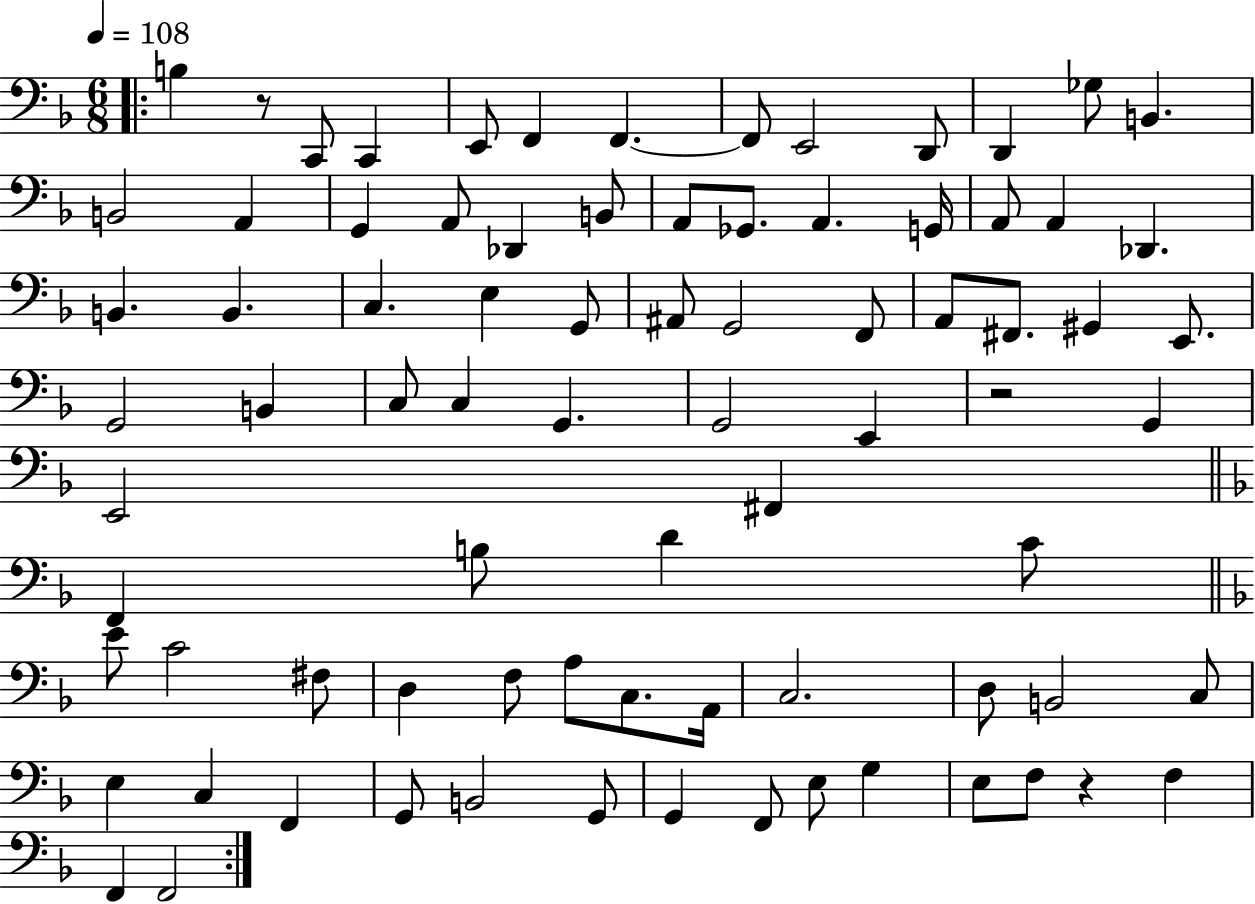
X:1
T:
M:6/8
L:1/8
Q:1/4=108
K:F clef=bass
|: =B,2 z C,, C,,2 | E,, F,,2 F,,3- | F,, E,,4 D,, | D,,2 _G, =B,,3 |
=B,,4 A,,2 | G,,2 A,, _D,,2 =B,, | A,, _G,,3/2 A,,3 =G,,/2 | A,, A,,2 _D,,3 |
=B,,3 =B,,3 | C,3 E,2 G,, | ^A,, G,,4 F,, | A,, ^F,,3/2 ^G,,2 E,,3/2 |
G,,4 =B,,2 | C, C,2 G,,3 | G,,4 E,,2 | z4 G,,2 |
E,,4 ^F,,2 ||
K:F clef=bass
F,,2 =B, D2 C ||
K:Dm clef=bass
E C4 ^F, | D,2 F, A, C,3/2 A,,/2 | C,6 | D, =B,,4 C, |
E,2 C,2 F,,2 | G,, =B,,4 G,, | G,,2 F,, E, G,2 | E, F, z2 F,2 |
F,,2 F,,4 :|